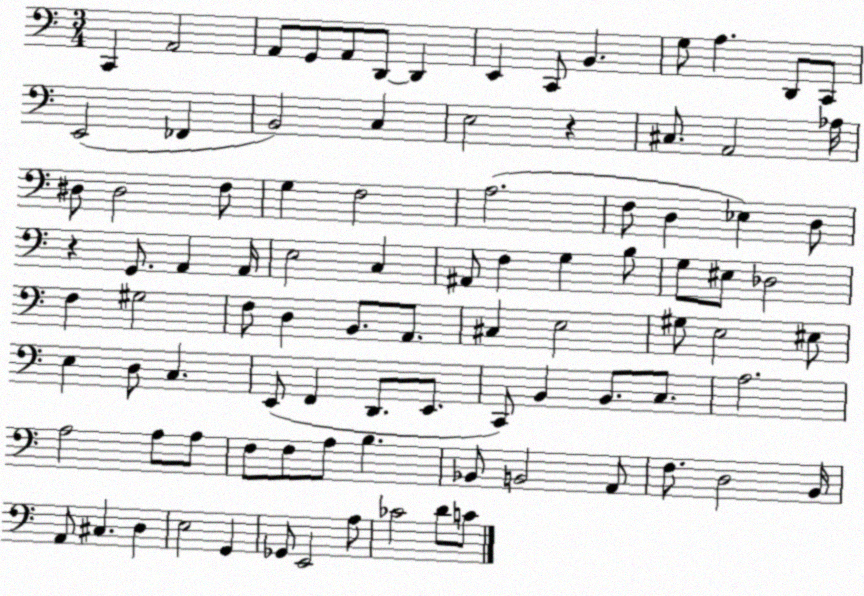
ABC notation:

X:1
T:
M:3/4
L:1/8
K:C clef=bass
C,,2 A,,4 | A,, G,, A,, D,,- D,,2 | E,,2 C,, B,,3 | G, A,3 D,, C,, |
(E,,4 _F,,2 | B,,4) C,2 | E,4 z2 | ^C,3/2 A,,4 _A,/2 |
^D, ^D,4 F, | G,2 F,4 | (A,6 | F, D,2 _E,2) D, |
z2 G,,3/2 A,,2 A,,/2 | E,4 C,2 | ^A,, F,2 G,2 B, | G, ^E, _D,4 |
F,2 ^G,4 | F, D,2 B,,3/2 A,,3/2 | ^C,2 E,4 | ^G, E,4 ^E, |
E,2 D, C,3 | (E,, F,,2 D,,3/2 E,,3/2 | C,,) B,,2 B,,3/2 C,3/2 | A,6 |
A,4 A, A, | F, F, A, B,3 | _B,, =B,,4 A,, | F,3/2 D,4 B,,/2 |
A,, ^C,3 D,2 | E,4 G,,2 | _G,, E,,4 A, | _C4 D =C |]